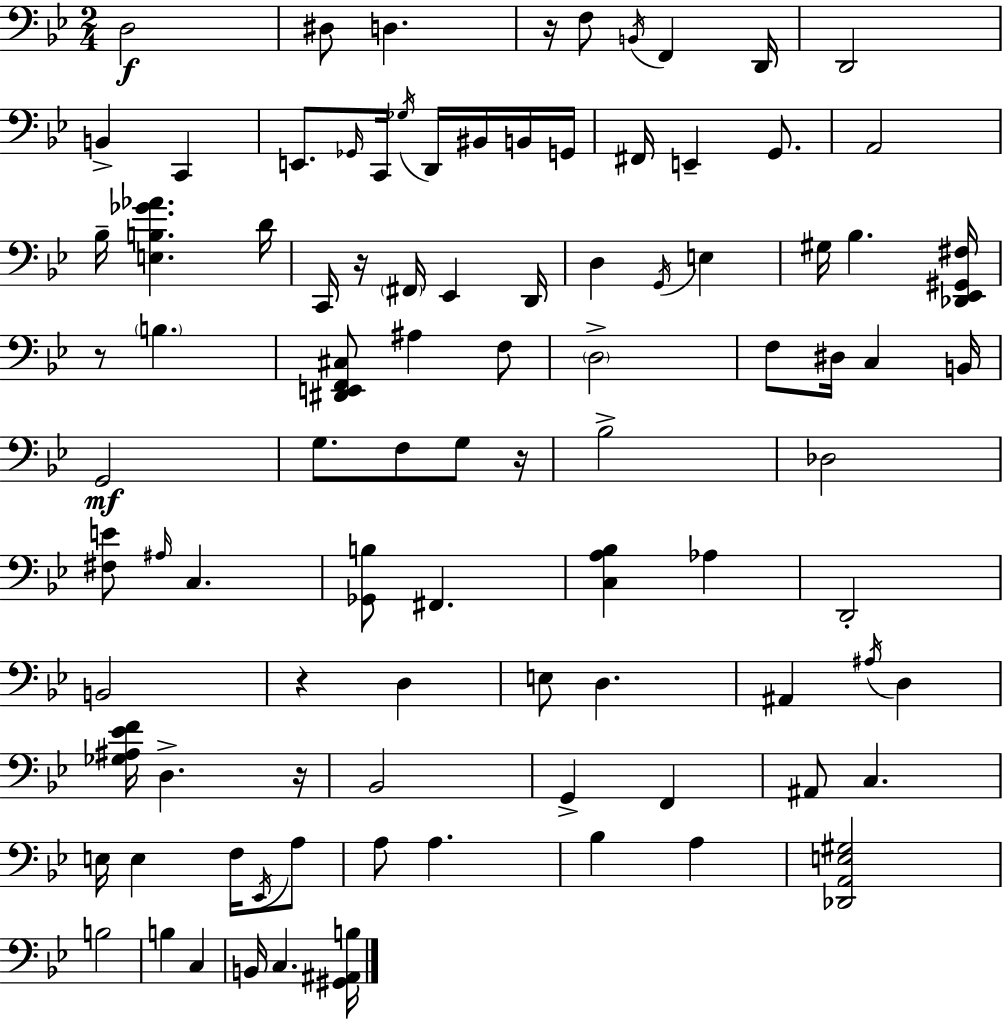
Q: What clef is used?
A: bass